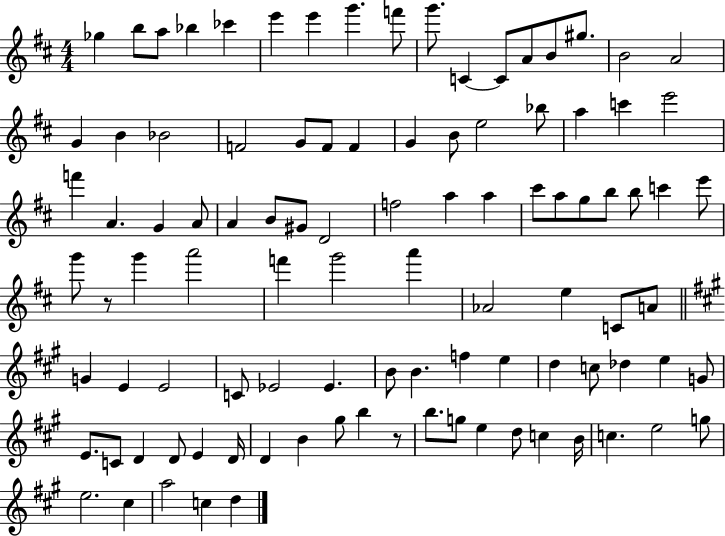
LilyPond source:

{
  \clef treble
  \numericTimeSignature
  \time 4/4
  \key d \major
  ges''4 b''8 a''8 bes''4 ces'''4 | e'''4 e'''4 g'''4. f'''8 | g'''8. c'4~ c'8 a'8 b'8 gis''8. | b'2 a'2 | \break g'4 b'4 bes'2 | f'2 g'8 f'8 f'4 | g'4 b'8 e''2 bes''8 | a''4 c'''4 e'''2 | \break f'''4 a'4. g'4 a'8 | a'4 b'8 gis'8 d'2 | f''2 a''4 a''4 | cis'''8 a''8 g''8 b''8 b''8 c'''4 e'''8 | \break g'''8 r8 g'''4 a'''2 | f'''4 g'''2 a'''4 | aes'2 e''4 c'8 a'8 | \bar "||" \break \key a \major g'4 e'4 e'2 | c'8 ees'2 ees'4. | b'8 b'4. f''4 e''4 | d''4 c''8 des''4 e''4 g'8 | \break e'8. c'8 d'4 d'8 e'4 d'16 | d'4 b'4 gis''8 b''4 r8 | b''8. g''8 e''4 d''8 c''4 b'16 | c''4. e''2 g''8 | \break e''2. cis''4 | a''2 c''4 d''4 | \bar "|."
}